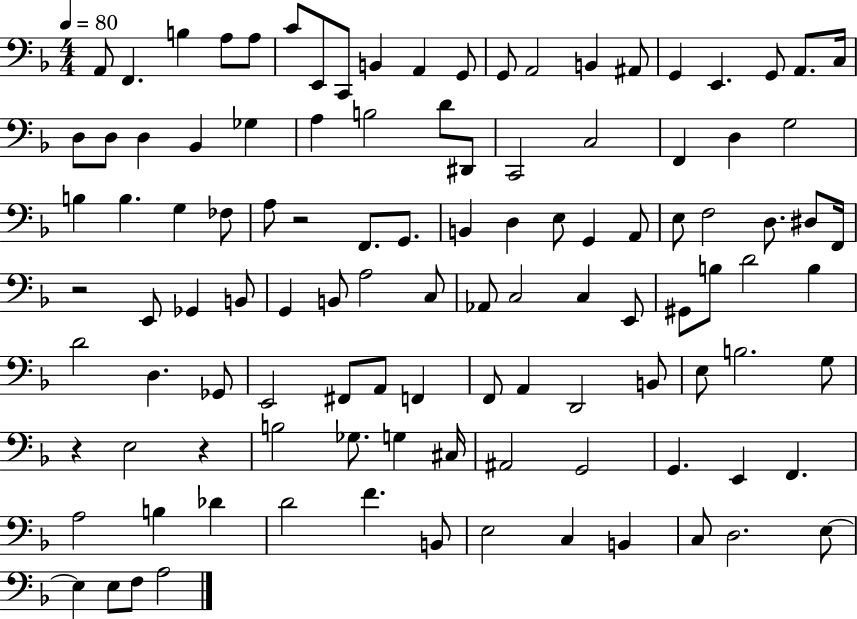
X:1
T:
M:4/4
L:1/8
Q:1/4=80
K:F clef=bass
A,, F,,3 =B,2 A, A, | C E,, C,, =B,,2 A,,2 G,, | G,, A,,4 =B,,2 ^A,, | G,,2 E,,3 G,, A,,3/2 C,/2 |
D, D, D,2 B,,2 _G,2 | A,2 =B,4 D ^D,, | C,,4 C,4 | F,,2 D,2 G,4 |
=B,2 =B,3 G,2 _F, | A, z4 F,,3/2 G,,3/2 | =B,,2 D,2 E, G,,2 A,, | E, F,4 D,3/2 ^D, F,,/2 |
z4 E,, _G,,2 =B,, | G,,2 =B,, A,4 C, | _A,, C,4 C,2 E,, | ^G,, =B, D4 =B,2 |
D4 D,3 _G,, | E,,4 ^F,, A,, =F,,2 | F,, A,,2 D,,4 =B,, | E, =B,6 G, |
z2 E,4 z2 | =B,4 _G,3/2 =G,2 ^C,/2 | ^A,,4 G,,4 | G,,3 E,,2 F,,3 |
A,4 =B,2 _D2 | D4 F3 =B,, | E,4 C,2 =B,,2 | C, D,6 E,- |
E,2 E, F, A,4 |]